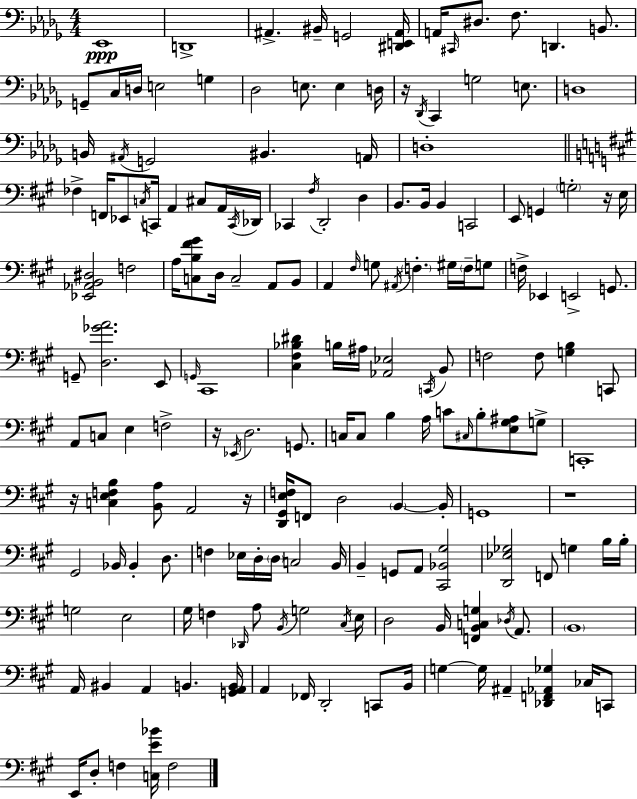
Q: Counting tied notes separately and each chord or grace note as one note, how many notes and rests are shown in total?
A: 177